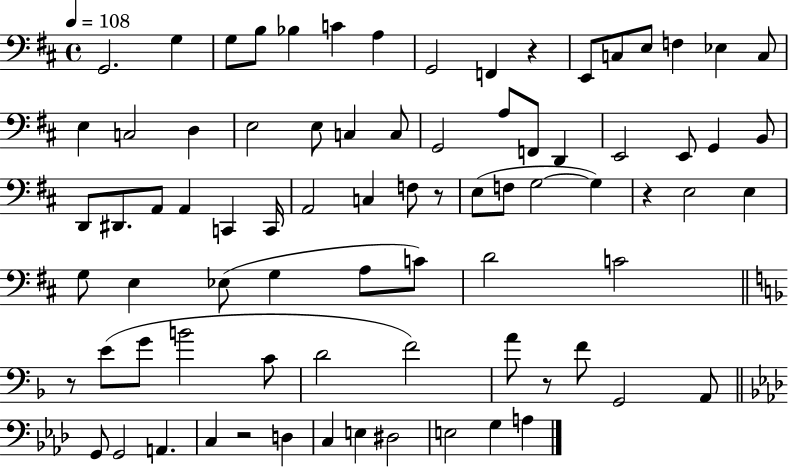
{
  \clef bass
  \time 4/4
  \defaultTimeSignature
  \key d \major
  \tempo 4 = 108
  g,2. g4 | g8 b8 bes4 c'4 a4 | g,2 f,4 r4 | e,8 c8 e8 f4 ees4 c8 | \break e4 c2 d4 | e2 e8 c4 c8 | g,2 a8 f,8 d,4 | e,2 e,8 g,4 b,8 | \break d,8 dis,8. a,8 a,4 c,4 c,16 | a,2 c4 f8 r8 | e8( f8 g2~ g4) | r4 e2 e4 | \break g8 e4 ees8( g4 a8 c'8) | d'2 c'2 | \bar "||" \break \key d \minor r8 e'8( g'8 b'2 c'8 | d'2 f'2) | a'8 r8 f'8 g,2 a,8 | \bar "||" \break \key aes \major g,8 g,2 a,4. | c4 r2 d4 | c4 e4 dis2 | e2 g4 a4 | \break \bar "|."
}